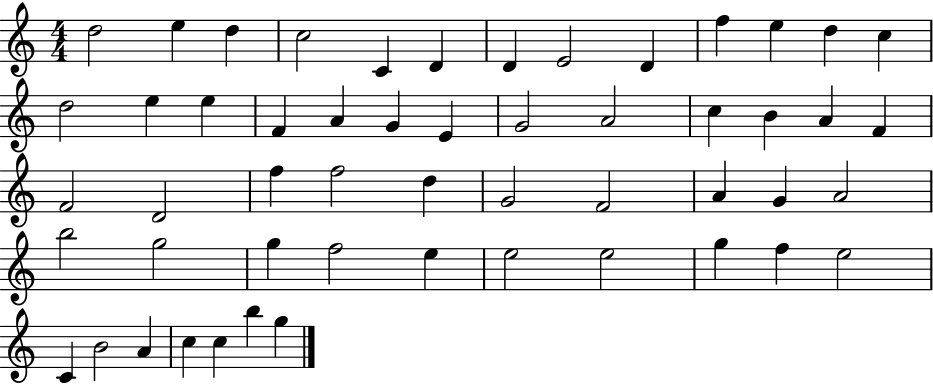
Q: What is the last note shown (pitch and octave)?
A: G5